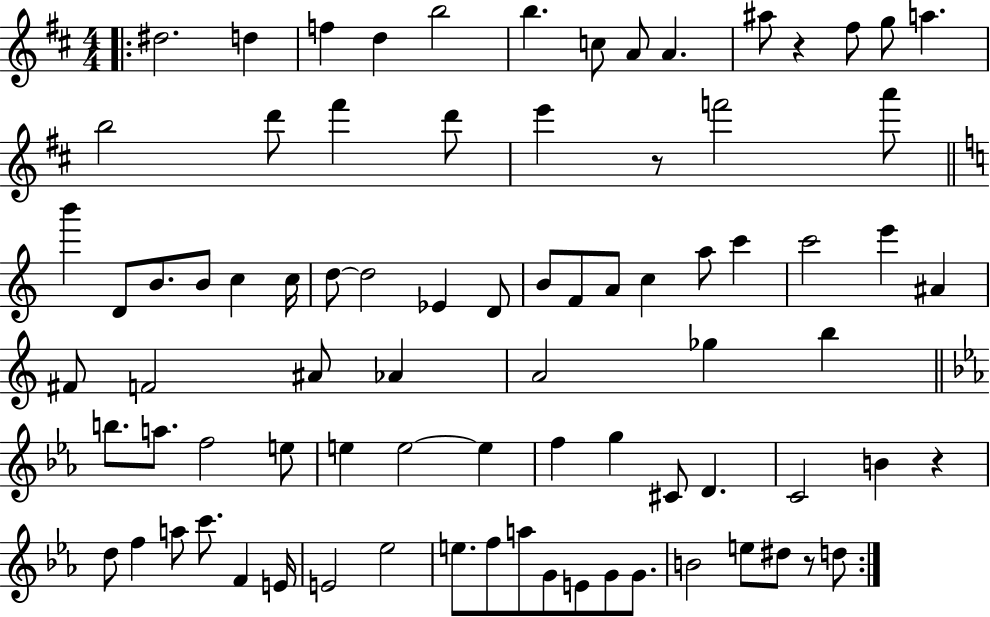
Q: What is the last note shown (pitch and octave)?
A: D5